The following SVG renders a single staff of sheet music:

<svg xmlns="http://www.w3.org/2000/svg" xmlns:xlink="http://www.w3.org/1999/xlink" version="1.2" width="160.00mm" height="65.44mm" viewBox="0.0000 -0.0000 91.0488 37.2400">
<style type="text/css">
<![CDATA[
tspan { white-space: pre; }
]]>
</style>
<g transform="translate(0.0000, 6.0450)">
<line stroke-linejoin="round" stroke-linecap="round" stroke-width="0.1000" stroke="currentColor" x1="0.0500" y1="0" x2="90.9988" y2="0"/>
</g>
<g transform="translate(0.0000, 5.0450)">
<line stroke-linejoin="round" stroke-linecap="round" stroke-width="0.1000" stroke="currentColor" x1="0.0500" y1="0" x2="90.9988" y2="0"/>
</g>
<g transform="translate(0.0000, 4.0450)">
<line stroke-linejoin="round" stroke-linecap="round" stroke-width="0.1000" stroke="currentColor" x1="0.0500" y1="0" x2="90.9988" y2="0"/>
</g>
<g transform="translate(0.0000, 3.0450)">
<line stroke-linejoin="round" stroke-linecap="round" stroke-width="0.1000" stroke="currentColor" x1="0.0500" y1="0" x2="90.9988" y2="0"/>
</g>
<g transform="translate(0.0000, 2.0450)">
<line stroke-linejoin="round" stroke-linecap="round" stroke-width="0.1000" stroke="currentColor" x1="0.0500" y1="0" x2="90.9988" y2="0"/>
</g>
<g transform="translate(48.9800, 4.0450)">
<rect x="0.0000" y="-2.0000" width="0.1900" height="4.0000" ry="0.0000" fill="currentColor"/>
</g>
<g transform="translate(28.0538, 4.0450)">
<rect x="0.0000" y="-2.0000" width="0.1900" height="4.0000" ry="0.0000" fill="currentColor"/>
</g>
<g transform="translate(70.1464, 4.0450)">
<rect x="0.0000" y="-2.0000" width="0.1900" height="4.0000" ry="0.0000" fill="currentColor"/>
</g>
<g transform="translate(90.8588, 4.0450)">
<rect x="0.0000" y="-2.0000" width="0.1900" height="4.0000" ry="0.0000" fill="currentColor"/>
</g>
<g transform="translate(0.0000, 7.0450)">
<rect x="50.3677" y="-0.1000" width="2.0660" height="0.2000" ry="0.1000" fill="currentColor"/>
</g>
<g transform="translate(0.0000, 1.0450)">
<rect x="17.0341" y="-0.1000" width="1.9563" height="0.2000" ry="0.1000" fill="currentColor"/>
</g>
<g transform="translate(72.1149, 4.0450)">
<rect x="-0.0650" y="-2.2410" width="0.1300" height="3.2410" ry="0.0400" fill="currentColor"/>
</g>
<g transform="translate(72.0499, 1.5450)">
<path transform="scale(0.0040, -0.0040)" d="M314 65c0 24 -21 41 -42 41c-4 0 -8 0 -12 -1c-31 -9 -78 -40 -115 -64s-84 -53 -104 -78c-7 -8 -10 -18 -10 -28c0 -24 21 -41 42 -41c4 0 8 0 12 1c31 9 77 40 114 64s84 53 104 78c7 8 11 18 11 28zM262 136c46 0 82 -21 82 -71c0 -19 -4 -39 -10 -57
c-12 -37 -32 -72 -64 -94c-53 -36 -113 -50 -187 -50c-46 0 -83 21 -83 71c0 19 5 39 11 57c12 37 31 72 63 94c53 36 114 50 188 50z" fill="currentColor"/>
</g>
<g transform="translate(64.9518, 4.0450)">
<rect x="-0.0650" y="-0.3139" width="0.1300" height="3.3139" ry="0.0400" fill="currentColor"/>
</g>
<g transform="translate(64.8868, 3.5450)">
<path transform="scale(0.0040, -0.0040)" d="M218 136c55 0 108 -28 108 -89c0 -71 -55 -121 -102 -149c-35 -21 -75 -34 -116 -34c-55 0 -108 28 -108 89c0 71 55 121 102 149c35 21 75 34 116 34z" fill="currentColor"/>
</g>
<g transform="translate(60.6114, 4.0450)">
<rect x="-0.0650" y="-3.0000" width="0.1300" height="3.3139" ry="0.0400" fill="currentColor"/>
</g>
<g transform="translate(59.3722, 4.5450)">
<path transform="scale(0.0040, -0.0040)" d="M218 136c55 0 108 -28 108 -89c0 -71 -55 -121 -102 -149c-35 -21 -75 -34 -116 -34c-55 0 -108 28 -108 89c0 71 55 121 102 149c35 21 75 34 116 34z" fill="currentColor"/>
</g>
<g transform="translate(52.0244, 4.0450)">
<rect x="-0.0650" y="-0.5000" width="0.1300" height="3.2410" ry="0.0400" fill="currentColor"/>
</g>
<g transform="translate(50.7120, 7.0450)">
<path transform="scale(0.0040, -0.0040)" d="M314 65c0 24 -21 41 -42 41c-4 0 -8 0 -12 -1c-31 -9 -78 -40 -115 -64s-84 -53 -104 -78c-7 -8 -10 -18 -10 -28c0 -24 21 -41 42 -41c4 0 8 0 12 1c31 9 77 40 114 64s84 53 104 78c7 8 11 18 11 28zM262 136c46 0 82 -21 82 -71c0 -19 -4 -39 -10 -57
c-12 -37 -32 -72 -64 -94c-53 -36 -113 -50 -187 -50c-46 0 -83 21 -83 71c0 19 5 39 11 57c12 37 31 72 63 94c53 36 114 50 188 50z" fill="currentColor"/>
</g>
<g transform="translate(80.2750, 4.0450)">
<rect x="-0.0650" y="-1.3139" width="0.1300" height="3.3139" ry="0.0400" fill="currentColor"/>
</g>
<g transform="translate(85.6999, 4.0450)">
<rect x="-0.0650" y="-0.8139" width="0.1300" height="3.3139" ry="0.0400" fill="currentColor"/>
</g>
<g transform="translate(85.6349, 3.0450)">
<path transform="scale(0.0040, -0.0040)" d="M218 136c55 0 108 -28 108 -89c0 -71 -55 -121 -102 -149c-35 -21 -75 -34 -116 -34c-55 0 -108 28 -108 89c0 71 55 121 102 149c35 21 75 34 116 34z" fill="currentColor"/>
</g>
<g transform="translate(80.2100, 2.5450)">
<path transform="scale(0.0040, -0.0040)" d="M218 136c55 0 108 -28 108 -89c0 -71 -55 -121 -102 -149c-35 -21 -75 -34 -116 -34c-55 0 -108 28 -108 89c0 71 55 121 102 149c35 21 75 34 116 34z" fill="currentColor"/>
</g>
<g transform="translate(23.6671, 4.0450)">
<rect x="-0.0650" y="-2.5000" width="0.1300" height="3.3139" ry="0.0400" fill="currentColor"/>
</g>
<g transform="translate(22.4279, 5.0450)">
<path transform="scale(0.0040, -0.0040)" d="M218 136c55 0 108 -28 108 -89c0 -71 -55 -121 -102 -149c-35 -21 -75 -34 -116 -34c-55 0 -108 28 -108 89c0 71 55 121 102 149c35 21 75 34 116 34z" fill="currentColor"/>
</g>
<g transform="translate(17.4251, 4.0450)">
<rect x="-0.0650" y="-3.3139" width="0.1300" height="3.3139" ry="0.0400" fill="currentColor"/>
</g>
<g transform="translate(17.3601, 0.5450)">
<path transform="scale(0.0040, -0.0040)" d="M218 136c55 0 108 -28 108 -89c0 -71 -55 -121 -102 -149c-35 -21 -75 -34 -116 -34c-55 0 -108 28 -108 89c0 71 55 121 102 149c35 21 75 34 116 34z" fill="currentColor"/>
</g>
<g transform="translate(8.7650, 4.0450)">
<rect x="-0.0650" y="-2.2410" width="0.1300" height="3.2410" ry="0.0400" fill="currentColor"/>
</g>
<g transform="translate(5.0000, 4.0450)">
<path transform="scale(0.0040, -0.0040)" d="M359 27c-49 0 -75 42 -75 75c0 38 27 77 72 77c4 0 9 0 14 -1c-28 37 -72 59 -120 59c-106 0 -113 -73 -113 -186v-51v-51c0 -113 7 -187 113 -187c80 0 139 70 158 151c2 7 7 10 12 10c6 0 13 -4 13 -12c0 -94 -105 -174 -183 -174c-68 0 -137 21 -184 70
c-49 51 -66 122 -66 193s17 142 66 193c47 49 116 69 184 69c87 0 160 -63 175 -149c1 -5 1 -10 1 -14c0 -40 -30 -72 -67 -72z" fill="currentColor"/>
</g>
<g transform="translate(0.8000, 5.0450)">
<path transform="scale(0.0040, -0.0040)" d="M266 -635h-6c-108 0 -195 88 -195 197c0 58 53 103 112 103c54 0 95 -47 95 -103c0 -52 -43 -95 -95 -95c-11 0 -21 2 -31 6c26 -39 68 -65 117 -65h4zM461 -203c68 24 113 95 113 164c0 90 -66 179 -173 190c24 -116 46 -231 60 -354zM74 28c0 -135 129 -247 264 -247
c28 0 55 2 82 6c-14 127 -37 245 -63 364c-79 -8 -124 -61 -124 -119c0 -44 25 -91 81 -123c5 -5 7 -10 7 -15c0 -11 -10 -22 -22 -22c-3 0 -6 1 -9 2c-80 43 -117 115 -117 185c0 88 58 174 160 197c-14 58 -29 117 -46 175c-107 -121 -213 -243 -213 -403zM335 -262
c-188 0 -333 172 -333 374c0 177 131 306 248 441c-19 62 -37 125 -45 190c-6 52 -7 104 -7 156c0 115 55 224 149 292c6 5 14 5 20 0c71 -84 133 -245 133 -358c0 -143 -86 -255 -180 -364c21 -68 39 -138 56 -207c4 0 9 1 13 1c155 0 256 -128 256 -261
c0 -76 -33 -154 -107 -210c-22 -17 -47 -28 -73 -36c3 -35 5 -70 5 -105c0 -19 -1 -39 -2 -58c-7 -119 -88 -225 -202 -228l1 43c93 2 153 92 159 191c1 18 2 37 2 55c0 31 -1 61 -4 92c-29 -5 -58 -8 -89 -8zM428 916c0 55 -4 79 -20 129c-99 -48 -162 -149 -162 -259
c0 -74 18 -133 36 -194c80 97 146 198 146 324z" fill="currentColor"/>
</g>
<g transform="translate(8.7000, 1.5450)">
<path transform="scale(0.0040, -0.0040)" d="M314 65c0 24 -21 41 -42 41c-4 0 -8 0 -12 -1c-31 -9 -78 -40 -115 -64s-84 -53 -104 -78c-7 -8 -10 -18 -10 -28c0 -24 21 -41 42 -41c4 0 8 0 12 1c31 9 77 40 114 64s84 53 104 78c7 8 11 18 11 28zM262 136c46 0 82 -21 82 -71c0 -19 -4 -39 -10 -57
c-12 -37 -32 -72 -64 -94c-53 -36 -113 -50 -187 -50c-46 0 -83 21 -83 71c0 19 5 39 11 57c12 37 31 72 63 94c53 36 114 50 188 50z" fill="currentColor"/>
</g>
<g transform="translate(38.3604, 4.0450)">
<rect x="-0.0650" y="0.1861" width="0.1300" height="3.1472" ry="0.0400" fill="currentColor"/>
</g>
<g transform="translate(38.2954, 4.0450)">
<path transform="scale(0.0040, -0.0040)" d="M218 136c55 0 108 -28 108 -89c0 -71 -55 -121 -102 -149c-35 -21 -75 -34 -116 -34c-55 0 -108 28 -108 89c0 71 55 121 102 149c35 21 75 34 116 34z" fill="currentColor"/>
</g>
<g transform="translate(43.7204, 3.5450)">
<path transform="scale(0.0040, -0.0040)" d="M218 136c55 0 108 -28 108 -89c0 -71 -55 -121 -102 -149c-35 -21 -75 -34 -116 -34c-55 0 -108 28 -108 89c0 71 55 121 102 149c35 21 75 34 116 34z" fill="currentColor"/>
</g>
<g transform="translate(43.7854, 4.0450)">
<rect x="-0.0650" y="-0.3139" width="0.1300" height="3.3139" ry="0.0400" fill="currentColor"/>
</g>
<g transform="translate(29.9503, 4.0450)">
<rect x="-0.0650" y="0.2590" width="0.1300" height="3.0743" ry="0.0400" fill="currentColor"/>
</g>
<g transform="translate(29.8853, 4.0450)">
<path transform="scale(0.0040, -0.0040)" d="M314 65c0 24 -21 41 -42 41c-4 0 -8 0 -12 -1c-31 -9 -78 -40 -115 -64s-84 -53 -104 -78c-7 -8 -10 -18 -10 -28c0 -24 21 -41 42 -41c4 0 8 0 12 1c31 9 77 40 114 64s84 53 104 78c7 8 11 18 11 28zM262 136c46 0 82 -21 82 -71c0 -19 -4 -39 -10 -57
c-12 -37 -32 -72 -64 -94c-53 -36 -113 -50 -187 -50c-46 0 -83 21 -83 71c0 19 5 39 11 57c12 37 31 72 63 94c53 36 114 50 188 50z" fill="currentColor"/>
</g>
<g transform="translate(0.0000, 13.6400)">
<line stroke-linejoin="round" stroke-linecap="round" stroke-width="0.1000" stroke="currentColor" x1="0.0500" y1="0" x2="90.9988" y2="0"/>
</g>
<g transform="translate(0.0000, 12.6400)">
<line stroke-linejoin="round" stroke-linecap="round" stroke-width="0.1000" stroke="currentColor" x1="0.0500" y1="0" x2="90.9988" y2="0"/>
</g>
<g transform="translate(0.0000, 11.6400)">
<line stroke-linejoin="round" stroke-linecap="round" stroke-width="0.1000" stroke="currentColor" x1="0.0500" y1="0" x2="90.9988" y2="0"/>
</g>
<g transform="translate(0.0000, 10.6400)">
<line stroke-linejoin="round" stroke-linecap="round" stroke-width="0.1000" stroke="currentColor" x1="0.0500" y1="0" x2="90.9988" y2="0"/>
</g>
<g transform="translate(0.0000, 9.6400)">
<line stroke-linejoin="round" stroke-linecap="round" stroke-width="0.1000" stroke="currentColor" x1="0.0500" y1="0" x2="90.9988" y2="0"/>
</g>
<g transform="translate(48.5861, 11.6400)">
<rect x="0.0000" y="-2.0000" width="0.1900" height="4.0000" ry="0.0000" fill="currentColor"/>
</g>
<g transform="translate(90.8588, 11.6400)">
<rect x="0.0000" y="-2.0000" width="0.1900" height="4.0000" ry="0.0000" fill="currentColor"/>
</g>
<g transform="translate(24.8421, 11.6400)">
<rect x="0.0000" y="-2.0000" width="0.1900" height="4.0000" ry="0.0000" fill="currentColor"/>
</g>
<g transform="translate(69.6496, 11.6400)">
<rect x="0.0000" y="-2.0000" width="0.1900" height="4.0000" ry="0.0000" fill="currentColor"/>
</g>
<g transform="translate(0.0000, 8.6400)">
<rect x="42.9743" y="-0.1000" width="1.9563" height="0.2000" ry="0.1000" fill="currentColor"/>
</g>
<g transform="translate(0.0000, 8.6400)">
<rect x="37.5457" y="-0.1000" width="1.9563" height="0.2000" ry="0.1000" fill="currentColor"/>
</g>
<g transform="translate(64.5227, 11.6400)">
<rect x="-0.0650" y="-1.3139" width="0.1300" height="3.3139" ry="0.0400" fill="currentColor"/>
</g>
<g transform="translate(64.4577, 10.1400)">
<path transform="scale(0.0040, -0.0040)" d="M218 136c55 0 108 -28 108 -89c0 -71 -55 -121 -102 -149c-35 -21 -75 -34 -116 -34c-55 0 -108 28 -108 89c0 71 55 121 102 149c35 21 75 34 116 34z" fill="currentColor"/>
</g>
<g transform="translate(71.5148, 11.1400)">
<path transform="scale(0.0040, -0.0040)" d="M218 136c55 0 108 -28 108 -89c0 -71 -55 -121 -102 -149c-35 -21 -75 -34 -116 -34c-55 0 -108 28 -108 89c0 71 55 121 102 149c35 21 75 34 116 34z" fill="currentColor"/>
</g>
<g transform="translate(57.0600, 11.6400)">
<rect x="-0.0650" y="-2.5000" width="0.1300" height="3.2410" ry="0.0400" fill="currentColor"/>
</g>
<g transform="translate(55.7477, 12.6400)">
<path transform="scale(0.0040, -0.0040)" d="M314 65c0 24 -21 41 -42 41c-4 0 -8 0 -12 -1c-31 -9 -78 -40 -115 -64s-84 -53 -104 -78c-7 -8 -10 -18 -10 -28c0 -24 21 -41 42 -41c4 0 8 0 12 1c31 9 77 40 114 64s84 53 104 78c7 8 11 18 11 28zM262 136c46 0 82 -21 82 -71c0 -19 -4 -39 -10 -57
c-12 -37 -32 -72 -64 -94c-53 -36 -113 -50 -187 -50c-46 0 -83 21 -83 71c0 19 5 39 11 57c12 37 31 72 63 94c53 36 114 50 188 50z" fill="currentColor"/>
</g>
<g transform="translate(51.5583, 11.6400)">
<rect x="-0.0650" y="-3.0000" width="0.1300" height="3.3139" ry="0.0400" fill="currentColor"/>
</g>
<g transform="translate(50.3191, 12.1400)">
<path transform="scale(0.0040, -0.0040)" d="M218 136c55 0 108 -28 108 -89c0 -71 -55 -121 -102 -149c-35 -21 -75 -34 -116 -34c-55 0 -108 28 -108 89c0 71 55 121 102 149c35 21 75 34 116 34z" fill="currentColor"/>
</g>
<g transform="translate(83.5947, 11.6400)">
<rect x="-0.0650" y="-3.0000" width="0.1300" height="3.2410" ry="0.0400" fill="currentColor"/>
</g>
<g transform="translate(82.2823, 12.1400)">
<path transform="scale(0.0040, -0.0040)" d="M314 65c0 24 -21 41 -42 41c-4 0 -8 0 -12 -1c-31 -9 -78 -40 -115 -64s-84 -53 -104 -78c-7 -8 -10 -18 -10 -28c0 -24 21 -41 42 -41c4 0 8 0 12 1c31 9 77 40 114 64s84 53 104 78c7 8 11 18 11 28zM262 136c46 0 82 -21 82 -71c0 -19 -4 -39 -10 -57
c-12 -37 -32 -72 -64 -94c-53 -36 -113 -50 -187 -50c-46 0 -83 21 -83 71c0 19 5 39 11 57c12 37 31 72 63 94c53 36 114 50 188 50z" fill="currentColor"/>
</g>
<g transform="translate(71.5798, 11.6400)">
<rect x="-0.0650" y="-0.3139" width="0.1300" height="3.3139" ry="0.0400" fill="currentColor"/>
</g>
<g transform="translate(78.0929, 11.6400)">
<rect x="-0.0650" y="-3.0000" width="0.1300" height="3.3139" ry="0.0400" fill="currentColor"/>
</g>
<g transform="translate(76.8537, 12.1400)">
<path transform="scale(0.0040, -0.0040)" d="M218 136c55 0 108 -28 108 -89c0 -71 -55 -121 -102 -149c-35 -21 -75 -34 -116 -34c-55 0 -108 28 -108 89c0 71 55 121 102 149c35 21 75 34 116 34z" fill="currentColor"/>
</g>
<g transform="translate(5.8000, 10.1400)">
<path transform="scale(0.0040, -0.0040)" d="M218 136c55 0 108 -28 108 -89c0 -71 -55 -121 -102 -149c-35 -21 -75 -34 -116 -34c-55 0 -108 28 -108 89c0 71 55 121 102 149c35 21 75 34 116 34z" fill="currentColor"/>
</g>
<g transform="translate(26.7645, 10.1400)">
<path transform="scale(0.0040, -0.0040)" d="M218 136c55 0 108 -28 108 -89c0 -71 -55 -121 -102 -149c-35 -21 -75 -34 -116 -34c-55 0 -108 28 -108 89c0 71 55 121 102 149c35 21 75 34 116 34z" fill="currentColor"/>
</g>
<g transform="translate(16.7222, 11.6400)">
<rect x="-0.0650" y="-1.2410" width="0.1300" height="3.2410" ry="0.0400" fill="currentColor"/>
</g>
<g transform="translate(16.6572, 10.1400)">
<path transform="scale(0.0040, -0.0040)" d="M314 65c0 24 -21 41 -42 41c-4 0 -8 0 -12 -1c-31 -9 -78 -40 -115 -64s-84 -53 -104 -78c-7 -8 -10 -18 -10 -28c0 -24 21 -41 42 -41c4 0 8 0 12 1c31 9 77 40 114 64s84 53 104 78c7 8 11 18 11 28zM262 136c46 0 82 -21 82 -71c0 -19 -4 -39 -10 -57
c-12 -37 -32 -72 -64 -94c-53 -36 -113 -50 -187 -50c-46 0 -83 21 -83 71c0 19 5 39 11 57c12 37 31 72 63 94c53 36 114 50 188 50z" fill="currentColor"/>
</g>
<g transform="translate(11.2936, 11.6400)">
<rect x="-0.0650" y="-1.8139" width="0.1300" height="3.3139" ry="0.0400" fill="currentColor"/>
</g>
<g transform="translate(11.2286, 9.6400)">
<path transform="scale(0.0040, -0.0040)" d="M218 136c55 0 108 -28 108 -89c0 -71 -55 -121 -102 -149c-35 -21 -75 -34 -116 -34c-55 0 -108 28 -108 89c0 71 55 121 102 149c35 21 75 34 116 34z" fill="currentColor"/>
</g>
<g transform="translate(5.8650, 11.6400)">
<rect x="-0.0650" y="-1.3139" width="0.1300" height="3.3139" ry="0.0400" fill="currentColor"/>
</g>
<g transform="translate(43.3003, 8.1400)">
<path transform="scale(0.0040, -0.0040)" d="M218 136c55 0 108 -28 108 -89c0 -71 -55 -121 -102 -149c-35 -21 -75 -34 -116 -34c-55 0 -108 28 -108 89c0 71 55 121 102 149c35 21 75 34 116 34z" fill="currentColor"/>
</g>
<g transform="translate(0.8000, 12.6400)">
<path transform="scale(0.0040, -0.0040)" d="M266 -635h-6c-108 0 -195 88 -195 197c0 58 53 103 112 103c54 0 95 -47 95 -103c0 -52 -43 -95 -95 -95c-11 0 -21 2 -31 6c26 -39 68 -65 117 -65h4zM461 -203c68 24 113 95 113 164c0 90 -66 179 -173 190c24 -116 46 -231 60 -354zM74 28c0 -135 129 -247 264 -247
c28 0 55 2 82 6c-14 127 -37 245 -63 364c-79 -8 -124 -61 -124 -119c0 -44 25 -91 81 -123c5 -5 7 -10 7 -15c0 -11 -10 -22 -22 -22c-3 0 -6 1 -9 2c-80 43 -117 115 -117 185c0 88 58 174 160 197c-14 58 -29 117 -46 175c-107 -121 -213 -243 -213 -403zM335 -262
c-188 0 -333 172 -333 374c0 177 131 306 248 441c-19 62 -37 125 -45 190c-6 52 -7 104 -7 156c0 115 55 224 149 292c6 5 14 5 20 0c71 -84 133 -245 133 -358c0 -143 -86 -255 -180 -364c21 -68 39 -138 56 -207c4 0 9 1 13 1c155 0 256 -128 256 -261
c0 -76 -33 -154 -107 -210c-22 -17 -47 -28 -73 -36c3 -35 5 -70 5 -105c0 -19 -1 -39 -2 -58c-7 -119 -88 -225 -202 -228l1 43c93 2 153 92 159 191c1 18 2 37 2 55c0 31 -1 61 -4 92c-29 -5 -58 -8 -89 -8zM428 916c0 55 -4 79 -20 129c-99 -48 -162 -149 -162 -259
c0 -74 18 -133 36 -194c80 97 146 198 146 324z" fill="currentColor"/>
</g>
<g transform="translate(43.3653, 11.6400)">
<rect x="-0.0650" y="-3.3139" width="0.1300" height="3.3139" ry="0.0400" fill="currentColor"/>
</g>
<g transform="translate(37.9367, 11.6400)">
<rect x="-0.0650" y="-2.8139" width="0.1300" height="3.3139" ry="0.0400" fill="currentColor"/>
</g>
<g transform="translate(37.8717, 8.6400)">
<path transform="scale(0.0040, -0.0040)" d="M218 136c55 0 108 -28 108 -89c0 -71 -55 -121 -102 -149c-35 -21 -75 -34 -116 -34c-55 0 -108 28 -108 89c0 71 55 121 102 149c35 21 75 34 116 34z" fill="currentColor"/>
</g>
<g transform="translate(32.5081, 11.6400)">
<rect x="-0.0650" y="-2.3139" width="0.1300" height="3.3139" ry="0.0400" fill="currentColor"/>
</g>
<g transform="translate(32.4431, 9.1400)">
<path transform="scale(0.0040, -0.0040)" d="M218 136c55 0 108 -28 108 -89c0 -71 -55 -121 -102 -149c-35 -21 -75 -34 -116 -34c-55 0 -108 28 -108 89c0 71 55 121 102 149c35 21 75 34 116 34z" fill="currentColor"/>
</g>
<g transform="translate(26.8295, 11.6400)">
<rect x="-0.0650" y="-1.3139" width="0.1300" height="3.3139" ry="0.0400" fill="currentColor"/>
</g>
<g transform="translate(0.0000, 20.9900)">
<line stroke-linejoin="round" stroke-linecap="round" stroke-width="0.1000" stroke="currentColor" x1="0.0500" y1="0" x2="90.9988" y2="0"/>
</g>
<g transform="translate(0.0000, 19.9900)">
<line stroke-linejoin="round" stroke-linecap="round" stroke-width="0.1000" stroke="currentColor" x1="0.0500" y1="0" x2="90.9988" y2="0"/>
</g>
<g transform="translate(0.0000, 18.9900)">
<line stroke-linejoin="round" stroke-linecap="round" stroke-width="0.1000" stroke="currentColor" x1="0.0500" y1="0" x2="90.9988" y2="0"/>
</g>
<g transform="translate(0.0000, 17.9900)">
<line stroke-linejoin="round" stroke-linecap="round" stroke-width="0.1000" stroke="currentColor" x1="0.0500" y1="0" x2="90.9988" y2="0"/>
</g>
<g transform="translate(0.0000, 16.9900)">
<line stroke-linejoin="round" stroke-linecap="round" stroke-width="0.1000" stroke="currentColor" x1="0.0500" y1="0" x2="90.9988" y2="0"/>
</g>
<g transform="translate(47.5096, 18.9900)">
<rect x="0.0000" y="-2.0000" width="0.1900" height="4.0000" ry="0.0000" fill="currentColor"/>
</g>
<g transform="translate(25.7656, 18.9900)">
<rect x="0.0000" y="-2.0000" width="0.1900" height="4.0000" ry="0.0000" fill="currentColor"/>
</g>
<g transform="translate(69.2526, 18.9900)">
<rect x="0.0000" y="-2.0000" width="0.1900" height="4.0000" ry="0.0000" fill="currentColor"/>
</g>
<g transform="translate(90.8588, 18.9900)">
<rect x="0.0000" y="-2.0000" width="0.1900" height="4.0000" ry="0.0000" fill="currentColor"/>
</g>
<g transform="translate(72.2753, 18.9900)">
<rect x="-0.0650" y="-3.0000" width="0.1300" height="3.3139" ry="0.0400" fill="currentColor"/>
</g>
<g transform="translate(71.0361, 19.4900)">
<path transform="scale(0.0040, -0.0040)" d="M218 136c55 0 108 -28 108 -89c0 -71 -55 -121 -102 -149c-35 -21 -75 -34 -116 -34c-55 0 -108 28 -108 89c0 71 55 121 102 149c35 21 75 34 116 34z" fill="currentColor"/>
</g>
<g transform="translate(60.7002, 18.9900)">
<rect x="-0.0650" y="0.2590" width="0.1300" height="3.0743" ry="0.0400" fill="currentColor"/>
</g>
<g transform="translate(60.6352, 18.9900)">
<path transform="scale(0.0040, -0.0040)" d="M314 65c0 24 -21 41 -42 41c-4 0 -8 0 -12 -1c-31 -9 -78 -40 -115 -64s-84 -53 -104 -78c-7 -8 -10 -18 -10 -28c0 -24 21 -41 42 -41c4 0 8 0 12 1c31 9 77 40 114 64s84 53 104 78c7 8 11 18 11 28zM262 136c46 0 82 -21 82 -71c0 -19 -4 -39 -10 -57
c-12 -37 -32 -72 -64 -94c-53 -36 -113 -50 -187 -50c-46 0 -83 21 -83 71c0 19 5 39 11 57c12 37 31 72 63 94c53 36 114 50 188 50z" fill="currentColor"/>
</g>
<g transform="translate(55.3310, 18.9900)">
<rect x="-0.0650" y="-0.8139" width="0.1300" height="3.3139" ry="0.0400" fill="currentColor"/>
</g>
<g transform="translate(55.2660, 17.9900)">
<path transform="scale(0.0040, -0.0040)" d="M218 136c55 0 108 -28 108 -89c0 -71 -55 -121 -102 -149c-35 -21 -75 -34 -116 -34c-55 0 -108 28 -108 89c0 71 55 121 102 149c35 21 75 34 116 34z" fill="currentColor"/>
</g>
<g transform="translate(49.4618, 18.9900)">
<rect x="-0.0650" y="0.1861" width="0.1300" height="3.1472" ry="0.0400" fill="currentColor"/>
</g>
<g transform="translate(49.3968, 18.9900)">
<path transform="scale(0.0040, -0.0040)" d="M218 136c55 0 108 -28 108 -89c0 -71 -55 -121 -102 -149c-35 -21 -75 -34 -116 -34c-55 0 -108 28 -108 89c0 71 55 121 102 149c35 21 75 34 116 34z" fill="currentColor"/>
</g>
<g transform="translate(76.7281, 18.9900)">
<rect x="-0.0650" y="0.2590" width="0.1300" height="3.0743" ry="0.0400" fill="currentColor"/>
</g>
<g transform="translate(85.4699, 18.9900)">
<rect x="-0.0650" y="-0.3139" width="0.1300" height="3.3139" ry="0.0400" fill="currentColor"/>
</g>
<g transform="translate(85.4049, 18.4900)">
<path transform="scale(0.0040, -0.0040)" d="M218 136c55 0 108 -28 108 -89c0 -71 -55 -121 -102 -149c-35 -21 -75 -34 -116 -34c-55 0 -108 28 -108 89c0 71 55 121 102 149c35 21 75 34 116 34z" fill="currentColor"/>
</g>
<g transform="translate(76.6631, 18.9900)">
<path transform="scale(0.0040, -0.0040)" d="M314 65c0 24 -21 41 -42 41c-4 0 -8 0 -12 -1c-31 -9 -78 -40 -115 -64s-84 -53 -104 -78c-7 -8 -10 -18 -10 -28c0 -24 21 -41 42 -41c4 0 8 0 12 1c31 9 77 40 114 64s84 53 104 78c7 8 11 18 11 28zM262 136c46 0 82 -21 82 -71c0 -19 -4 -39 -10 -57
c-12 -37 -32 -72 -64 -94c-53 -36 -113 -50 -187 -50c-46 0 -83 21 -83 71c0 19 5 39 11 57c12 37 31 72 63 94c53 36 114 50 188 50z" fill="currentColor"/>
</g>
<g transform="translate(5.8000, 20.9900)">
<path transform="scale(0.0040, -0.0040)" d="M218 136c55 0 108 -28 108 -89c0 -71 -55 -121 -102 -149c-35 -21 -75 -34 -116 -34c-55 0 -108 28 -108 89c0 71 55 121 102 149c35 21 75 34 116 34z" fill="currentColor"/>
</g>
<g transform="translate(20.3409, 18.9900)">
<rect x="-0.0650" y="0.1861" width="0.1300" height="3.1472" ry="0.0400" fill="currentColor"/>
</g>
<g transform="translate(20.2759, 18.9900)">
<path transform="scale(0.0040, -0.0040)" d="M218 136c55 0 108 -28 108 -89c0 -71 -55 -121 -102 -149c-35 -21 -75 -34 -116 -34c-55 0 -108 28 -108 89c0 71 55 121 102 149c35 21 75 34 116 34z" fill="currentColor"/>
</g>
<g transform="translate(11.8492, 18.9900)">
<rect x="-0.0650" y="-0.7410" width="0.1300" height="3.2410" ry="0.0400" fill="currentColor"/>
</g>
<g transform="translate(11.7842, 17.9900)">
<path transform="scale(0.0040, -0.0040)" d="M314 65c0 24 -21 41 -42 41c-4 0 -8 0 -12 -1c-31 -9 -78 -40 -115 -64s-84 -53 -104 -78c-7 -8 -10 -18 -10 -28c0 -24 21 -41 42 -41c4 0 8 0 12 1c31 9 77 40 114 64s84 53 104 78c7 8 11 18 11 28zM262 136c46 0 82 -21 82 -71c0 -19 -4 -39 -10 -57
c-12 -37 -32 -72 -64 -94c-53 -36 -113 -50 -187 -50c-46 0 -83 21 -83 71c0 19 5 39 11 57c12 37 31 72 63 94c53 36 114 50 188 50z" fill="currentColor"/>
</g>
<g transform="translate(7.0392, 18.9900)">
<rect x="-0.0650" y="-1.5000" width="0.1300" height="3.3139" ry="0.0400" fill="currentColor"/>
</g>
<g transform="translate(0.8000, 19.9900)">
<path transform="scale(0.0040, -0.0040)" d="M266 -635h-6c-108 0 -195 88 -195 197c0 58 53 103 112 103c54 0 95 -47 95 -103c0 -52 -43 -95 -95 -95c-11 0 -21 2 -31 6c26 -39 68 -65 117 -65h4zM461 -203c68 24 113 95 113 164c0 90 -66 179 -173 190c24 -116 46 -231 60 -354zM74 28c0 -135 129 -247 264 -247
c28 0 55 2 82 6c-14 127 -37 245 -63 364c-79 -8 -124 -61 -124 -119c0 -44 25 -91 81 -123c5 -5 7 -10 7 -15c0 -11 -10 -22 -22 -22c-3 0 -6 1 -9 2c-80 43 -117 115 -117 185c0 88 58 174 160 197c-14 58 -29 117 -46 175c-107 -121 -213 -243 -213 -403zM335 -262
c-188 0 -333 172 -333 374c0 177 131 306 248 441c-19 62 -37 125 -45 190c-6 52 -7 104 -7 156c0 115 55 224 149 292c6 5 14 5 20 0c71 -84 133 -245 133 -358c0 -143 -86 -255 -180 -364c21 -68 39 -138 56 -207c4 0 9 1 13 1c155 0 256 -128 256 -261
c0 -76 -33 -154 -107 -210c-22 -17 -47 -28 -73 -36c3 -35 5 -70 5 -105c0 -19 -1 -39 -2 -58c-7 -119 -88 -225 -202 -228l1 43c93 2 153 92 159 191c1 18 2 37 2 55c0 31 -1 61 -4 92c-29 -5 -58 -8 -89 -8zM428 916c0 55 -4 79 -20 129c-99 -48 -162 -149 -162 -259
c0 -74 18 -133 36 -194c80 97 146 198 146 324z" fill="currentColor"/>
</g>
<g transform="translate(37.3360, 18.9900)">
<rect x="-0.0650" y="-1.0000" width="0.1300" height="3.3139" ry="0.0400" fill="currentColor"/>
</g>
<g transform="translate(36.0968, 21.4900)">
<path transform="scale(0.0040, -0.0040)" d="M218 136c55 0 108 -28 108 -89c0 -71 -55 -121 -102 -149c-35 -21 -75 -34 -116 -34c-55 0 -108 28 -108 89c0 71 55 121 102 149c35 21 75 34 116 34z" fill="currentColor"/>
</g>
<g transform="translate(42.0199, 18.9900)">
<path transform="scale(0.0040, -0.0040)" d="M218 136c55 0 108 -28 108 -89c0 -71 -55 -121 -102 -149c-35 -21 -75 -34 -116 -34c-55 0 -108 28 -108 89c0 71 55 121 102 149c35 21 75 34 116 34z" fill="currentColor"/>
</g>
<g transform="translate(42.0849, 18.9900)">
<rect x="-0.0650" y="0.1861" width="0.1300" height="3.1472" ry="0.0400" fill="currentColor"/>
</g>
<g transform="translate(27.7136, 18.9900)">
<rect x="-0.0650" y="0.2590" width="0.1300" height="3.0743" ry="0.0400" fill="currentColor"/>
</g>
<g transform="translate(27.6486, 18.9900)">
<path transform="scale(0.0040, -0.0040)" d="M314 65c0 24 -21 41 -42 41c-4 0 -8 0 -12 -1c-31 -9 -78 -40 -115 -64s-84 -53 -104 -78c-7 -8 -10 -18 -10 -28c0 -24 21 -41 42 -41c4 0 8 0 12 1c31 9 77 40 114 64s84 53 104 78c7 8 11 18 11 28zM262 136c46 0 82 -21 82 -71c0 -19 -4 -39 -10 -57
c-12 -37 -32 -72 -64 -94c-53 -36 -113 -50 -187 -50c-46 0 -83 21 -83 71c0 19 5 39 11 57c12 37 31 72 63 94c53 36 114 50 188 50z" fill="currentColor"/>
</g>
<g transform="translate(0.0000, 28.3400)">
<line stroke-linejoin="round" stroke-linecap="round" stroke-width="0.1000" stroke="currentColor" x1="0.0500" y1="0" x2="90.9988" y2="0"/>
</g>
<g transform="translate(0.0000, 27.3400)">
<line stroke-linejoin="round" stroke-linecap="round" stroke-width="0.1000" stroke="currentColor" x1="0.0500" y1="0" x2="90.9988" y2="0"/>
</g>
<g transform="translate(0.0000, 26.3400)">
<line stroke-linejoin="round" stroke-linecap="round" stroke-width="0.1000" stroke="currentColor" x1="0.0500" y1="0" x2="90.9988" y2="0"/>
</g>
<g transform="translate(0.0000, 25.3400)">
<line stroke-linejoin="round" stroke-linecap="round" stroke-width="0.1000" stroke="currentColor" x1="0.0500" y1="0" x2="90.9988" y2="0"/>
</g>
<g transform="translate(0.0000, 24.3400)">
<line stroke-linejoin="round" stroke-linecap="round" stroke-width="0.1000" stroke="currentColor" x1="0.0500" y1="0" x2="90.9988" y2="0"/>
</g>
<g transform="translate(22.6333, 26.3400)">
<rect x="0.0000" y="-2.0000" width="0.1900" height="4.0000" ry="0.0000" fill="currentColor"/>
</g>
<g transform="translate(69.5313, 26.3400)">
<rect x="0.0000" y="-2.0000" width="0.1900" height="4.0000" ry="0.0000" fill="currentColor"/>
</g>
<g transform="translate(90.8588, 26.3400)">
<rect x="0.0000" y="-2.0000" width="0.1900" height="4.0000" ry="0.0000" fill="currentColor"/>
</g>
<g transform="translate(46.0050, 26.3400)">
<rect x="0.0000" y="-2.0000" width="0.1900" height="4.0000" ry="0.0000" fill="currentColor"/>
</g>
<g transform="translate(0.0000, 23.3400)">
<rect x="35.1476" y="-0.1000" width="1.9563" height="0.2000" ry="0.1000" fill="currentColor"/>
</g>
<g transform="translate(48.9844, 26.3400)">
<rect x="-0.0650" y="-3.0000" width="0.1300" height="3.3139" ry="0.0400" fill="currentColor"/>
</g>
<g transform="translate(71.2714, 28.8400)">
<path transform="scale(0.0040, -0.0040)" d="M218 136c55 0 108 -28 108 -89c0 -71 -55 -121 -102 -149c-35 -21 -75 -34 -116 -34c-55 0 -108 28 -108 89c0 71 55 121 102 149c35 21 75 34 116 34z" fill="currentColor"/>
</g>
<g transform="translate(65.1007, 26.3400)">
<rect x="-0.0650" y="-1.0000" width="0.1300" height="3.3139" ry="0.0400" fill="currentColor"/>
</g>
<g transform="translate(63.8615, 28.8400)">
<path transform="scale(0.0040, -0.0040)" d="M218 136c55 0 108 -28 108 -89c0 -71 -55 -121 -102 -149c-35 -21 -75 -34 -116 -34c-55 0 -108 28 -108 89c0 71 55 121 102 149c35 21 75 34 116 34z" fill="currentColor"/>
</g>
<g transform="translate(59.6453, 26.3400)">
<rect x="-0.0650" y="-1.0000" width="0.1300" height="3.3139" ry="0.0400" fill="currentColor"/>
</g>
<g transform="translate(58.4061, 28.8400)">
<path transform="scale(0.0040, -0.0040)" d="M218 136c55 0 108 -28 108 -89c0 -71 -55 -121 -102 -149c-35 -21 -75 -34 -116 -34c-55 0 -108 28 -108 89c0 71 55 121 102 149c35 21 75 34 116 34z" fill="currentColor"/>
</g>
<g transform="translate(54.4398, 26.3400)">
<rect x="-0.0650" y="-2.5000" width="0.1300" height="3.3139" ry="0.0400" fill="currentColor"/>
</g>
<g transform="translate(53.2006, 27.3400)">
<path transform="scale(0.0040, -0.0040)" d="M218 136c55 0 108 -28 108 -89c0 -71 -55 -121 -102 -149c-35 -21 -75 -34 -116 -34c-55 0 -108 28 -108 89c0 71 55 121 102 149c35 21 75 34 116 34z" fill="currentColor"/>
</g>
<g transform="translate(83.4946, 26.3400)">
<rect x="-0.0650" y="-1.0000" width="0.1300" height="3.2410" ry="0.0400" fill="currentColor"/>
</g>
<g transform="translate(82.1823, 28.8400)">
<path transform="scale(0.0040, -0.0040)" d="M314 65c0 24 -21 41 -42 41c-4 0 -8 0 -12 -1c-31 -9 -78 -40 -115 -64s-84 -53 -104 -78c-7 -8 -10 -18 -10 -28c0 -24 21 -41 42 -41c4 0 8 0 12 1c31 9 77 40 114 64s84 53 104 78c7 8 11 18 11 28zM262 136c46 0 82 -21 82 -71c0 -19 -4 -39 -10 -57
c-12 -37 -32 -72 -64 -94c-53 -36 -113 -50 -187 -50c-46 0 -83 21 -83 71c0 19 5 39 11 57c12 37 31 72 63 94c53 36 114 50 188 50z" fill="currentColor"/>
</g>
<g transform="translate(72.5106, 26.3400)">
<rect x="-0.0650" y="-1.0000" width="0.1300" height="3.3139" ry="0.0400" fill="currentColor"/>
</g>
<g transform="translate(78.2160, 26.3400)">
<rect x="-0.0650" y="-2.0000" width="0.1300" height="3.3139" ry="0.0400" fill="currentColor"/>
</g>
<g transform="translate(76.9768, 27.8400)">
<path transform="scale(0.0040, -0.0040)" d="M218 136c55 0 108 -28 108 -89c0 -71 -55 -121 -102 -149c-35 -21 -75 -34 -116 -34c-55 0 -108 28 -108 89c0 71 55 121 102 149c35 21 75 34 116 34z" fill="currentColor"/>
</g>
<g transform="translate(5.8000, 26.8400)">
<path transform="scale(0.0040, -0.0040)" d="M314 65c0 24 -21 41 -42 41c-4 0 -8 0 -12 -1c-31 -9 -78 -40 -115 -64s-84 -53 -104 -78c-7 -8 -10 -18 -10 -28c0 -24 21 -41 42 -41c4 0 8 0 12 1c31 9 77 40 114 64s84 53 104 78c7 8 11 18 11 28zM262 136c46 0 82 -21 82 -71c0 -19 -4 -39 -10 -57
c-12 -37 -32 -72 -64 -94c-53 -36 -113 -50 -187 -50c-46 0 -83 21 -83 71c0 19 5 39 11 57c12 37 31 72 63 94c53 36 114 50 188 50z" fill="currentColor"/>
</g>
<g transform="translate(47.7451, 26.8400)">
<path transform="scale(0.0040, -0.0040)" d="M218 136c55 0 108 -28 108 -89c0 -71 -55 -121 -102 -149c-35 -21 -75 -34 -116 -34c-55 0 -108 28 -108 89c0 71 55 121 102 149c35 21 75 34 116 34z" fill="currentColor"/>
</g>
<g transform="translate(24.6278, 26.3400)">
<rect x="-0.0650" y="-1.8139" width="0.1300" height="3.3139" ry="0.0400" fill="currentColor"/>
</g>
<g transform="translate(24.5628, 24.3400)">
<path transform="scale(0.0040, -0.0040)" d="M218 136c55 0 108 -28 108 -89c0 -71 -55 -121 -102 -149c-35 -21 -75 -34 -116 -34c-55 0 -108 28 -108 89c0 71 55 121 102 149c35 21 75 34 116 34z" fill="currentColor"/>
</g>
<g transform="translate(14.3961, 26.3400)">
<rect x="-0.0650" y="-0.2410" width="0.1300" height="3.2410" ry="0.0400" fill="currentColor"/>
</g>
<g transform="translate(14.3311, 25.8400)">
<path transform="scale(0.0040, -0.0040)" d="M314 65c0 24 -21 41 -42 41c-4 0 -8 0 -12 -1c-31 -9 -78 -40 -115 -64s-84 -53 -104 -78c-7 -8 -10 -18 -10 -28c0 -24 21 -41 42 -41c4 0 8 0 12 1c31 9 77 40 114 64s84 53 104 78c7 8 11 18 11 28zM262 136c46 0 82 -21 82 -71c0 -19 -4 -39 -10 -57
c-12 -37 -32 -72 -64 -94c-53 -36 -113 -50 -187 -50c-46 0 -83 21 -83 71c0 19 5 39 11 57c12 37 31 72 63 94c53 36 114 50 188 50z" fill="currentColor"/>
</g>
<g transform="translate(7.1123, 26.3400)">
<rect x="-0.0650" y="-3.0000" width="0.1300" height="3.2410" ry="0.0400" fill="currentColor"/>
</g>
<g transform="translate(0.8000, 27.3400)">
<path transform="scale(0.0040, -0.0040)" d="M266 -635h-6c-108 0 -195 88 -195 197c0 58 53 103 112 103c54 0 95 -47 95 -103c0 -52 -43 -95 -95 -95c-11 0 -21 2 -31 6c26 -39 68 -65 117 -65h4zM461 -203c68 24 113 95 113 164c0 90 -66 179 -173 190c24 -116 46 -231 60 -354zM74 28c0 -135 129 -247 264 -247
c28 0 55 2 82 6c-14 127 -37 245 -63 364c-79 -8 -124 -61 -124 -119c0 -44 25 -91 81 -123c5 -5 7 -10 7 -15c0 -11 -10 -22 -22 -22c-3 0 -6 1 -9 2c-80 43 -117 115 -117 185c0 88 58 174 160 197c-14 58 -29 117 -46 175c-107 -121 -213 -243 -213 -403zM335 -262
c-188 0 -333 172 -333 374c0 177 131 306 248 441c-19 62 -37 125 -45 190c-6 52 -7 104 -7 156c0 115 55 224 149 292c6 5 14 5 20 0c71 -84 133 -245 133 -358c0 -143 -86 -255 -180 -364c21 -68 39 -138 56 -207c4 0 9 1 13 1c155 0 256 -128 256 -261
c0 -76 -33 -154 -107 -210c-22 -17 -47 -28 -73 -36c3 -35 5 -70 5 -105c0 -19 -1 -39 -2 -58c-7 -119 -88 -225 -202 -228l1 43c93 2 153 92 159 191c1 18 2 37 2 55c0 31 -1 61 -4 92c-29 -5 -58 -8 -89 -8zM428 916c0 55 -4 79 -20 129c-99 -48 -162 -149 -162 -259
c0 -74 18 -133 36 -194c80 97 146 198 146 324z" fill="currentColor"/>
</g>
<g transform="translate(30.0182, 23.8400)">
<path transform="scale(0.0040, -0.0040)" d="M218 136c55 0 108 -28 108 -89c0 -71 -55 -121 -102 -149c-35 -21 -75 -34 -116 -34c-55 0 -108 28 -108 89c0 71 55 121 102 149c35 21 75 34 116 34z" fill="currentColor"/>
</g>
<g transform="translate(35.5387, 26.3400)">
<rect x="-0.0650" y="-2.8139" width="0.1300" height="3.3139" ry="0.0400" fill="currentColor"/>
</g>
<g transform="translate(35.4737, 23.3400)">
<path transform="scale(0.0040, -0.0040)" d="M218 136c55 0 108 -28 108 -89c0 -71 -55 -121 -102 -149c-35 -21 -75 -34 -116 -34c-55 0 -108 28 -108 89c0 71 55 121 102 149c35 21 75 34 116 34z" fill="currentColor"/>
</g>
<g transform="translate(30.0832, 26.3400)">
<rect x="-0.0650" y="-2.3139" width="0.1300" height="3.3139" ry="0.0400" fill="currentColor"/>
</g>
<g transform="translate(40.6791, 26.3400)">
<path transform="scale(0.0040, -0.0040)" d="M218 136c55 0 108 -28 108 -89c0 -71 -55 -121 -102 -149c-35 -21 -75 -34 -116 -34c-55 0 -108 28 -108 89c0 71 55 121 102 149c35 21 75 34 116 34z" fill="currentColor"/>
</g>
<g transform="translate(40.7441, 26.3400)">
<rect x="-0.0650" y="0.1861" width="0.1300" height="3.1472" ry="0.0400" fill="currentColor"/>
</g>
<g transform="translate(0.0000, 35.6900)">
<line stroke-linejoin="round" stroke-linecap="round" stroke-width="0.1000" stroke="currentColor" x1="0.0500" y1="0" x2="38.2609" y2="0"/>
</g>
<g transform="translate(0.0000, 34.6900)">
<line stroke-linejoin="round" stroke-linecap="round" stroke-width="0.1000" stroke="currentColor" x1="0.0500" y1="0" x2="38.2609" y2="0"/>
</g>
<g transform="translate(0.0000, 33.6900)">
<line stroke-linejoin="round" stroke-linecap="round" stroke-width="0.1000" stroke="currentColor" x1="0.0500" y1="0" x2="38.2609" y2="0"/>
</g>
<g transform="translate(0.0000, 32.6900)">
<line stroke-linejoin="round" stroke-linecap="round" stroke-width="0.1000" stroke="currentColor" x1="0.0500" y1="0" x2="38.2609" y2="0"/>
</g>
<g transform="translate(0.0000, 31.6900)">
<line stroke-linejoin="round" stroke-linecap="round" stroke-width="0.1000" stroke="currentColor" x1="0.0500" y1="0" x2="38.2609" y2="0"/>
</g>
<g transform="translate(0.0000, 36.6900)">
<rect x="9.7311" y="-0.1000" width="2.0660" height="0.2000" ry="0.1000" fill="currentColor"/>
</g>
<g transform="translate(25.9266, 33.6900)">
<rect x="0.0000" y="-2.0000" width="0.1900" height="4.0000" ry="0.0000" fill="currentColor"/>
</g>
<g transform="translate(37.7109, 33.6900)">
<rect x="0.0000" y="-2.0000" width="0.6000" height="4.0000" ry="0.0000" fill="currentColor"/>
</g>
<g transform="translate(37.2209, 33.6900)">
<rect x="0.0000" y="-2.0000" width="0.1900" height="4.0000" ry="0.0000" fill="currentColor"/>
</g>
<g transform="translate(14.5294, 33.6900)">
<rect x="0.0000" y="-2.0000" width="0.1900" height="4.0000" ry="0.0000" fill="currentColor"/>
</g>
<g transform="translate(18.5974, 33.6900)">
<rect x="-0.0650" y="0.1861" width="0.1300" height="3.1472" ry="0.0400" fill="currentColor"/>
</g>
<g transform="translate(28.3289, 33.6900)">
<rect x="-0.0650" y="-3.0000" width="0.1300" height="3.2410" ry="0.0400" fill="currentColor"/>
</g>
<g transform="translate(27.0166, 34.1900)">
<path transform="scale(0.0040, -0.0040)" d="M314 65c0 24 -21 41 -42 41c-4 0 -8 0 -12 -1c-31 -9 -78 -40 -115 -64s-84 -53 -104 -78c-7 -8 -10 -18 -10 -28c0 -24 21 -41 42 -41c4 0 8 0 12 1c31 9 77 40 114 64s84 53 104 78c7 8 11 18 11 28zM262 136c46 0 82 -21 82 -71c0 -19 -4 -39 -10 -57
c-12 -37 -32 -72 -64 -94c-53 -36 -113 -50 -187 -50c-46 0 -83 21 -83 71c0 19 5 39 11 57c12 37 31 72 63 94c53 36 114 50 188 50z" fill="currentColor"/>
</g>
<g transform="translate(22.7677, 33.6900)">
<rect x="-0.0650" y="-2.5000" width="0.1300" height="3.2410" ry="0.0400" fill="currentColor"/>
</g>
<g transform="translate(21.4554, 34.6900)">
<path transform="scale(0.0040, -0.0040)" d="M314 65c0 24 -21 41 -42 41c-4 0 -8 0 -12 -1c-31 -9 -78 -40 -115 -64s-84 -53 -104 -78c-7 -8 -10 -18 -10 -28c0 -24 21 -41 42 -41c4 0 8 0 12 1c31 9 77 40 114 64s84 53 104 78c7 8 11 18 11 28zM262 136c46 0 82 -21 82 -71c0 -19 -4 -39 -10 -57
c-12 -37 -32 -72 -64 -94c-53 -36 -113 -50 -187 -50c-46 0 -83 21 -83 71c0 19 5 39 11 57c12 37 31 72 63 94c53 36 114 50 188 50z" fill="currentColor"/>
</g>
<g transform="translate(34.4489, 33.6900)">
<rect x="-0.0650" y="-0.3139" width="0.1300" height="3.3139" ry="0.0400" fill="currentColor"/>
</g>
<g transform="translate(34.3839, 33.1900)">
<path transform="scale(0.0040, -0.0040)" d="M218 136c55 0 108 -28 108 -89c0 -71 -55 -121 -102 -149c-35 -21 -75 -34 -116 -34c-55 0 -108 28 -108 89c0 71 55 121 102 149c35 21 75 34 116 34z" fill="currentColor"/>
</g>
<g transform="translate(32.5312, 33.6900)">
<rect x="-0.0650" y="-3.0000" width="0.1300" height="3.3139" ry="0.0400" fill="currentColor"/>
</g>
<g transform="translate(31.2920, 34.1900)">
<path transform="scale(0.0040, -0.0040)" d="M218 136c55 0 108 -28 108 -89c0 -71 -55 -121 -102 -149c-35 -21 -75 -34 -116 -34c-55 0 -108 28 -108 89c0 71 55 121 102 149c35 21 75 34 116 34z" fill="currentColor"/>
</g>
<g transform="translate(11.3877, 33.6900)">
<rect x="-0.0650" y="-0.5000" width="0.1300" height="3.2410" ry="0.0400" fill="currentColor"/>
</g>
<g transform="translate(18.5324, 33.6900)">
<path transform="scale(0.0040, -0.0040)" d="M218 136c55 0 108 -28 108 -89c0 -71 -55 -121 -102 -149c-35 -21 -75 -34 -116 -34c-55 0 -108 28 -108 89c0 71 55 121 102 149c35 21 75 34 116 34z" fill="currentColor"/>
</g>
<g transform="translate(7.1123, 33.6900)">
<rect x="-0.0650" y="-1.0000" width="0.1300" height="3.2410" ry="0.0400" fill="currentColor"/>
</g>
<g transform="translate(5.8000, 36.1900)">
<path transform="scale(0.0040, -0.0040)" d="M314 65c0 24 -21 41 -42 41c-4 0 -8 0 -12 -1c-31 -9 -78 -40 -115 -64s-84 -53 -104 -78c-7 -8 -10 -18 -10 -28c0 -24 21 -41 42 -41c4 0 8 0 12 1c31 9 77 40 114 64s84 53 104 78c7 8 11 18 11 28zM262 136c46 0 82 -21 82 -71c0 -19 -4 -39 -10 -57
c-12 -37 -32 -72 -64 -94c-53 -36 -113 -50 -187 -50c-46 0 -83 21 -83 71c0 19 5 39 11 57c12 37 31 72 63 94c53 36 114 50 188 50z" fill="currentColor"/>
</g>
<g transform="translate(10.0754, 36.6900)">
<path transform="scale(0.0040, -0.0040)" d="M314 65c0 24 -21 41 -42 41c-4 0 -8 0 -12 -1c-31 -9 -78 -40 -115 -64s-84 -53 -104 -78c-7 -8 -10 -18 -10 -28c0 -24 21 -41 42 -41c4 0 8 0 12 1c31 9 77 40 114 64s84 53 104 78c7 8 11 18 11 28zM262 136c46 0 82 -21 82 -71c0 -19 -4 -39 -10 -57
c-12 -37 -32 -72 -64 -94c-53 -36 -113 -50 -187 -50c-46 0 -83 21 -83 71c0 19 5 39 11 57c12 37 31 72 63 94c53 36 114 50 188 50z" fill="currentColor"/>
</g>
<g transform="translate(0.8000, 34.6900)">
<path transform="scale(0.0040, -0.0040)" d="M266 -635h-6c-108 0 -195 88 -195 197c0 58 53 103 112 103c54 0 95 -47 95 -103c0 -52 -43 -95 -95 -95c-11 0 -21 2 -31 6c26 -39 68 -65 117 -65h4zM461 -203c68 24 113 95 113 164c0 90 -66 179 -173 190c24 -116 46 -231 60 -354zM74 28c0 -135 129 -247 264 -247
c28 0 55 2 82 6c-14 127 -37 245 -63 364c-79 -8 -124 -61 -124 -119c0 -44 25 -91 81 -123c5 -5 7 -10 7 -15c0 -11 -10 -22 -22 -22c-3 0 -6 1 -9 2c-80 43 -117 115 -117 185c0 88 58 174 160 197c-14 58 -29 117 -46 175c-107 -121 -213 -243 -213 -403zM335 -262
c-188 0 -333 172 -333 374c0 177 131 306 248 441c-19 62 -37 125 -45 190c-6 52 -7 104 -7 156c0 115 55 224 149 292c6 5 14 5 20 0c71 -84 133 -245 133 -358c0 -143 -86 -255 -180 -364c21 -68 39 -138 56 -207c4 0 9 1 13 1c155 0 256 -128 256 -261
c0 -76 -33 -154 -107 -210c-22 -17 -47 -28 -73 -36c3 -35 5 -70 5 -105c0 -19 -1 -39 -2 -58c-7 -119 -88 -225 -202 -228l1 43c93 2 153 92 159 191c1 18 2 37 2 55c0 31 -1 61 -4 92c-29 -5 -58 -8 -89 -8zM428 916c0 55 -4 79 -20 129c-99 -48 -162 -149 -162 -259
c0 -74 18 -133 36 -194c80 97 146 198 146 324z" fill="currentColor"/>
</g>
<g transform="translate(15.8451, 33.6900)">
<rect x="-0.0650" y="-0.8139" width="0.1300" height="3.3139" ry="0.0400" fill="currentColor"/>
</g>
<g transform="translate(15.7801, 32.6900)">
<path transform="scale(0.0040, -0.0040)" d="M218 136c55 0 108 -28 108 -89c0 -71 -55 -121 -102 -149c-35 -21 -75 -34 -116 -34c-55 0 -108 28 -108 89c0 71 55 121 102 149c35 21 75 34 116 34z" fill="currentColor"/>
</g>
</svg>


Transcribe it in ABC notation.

X:1
T:
M:C
L:1/8
K:C
g4 b2 G2 | B4 B2 c2 | C4 A2 c2 | g4 e2 d2 |
e2 f2 e4 | e2 g2 a2 b2 | A2 G4 e2 | c2 A2 A4 |
E2 d4 B2 | B4 D2 B2 | B2 d2 B4 | A2 B4 c2 |
A4 c4 | f2 g2 a2 B2 | A2 G2 D2 D2 | D2 F2 D4 |
D4 C4 | d2 B2 G4 | A4 A2 c2 |]